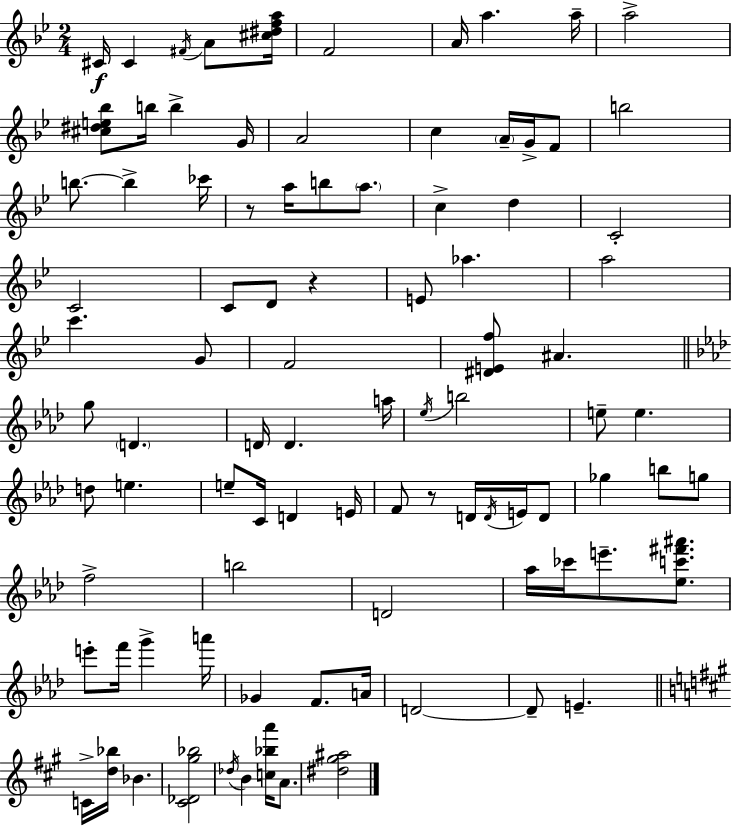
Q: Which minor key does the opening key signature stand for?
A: G minor